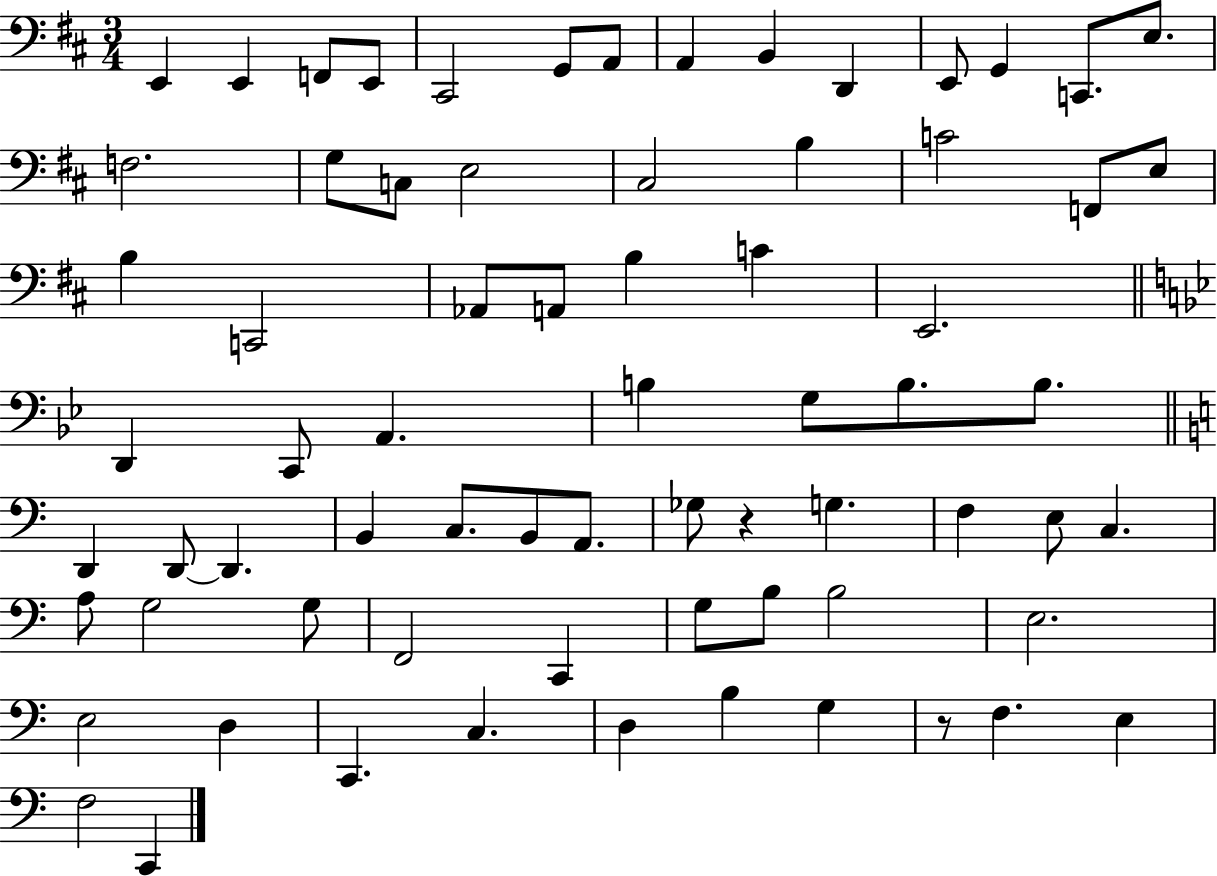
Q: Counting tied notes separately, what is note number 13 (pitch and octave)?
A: C2